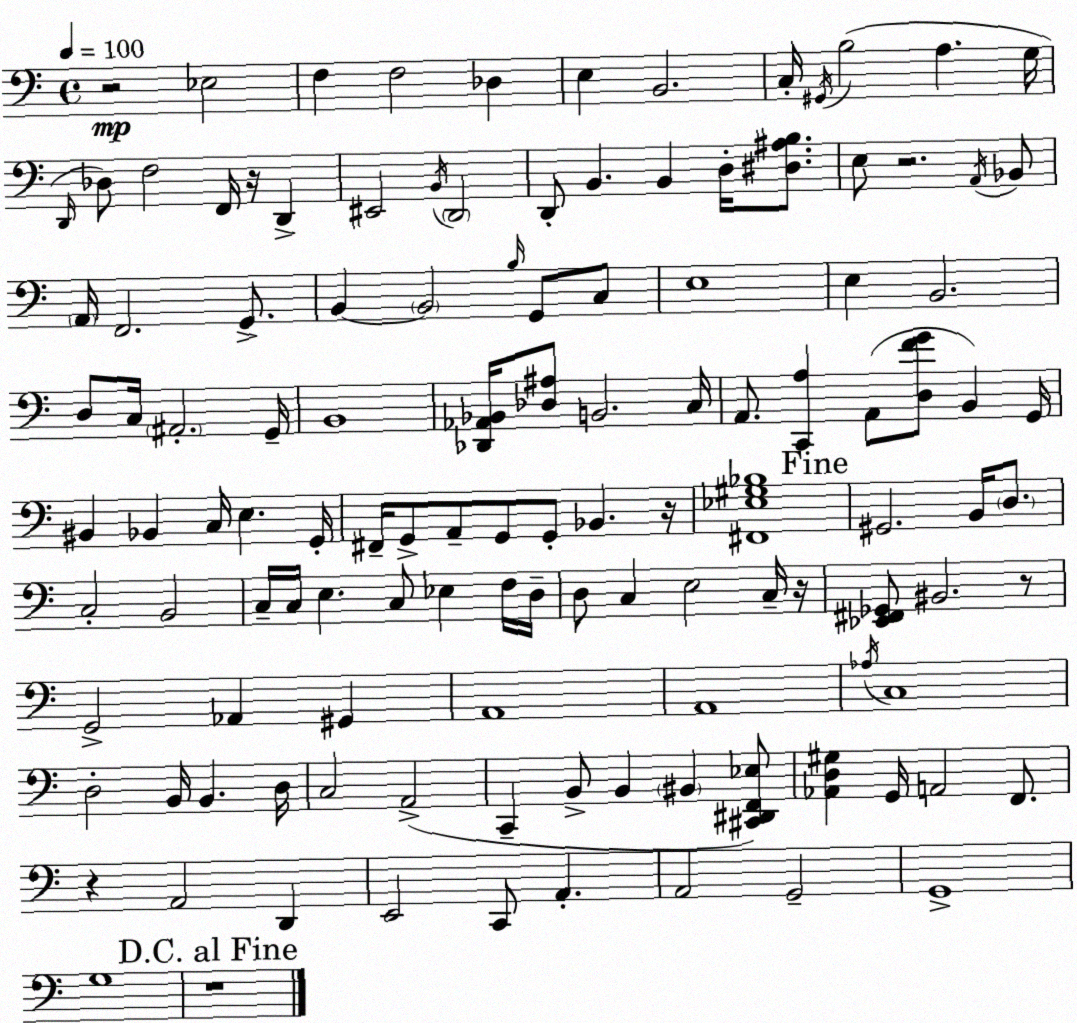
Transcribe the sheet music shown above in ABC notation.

X:1
T:
M:C
L:1/8
Q:1/4=100
K:Am clef=bass
!mp!z4 _E,4 | F,2 F,4 _D,2 | E,2 B,,6 | .C,/2 {/^G,,/2} (B,4 A,3 =G,/2 |
{D,,/2} _D,) F,4 F,,/2 z/2 !accent!=D,,2 | ^E,,4 {/B,,/2} D,,4 | .D,, B,,3 B,,2 .D,/2 [^D,^A,B,]3/2 | E, z6 {/A,,/2} _B,, |
A,,/2 F,,6 !accent!G,,3/2 | B,,2- B,,4 {B,/2} G,, C, | E,8 | E,2 B,,6 |
D, C,/2 .^A,,6 !tenuto!G,,/2 | B,,8 | [_D,,_A,,_B,,]/2 [_D,^A,] =B,,6 C,/2 | A,,3/2 [C,,A,]2 (A,, [D,FG] B,,2) G,,/2 |
^B,,2 _B,,2 C,/2 E,3 .G,,/2 | !tenuto!^F,,/2 !accent!G,, !tenuto!A,, G,, .G,, _B,,3 z/2 | [^F,,_E,^G,_B,]8 "^Fine"| ^G,,6 B,,/2 D,3/2 |
.C,4 B,,4 | !tenuto!C,/2 C,/2 E,3 C, _E,2 F,/2 !tenuto!D,/2 | D, C,2 E,4 !tenuto!C,/2 z/2 | [_E,,^F,,_G,,] ^B,,6 z |
!accent!G,,4 _A,,2 ^G,,2 | A,,8 | A,,8 | {/_A,/2} C,8 |
.D,4 B,,/2 B,,3 D,/2 | C,4 (!accent!A,,4 | !tenuto!C,,2 !accent!B,, B,,2 ^B,,2 [^C,,^D,,F,,_E,]) | [_A,,D,^G,]2 =G,,/2 =A,,4 F,,3/2 |
z2 A,,4 D,,2 | E,,4 C,, .A,,3 | A,,4 !tenuto!G,,4 | !accent!G,,8 |
G,8 | z8 "^D.C. al Fine"|]